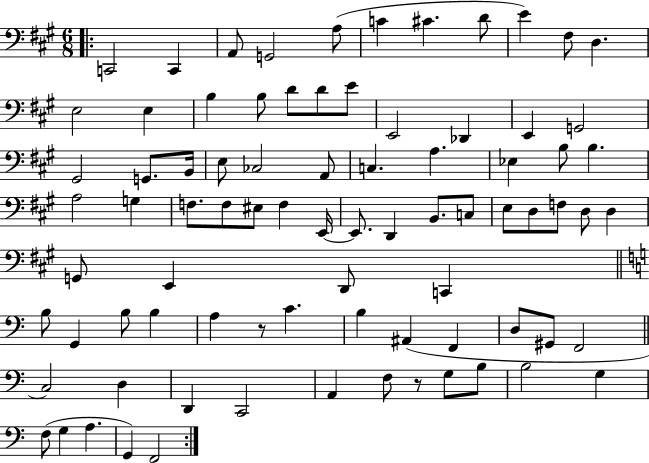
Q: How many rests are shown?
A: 2